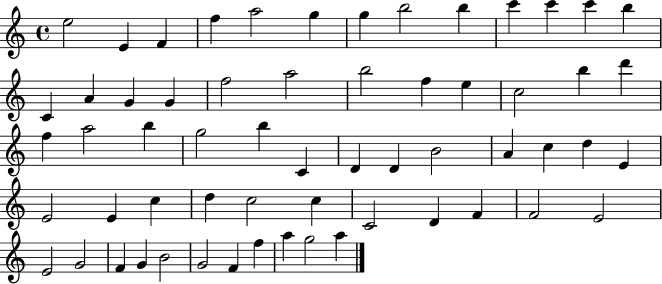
E5/h E4/q F4/q F5/q A5/h G5/q G5/q B5/h B5/q C6/q C6/q C6/q B5/q C4/q A4/q G4/q G4/q F5/h A5/h B5/h F5/q E5/q C5/h B5/q D6/q F5/q A5/h B5/q G5/h B5/q C4/q D4/q D4/q B4/h A4/q C5/q D5/q E4/q E4/h E4/q C5/q D5/q C5/h C5/q C4/h D4/q F4/q F4/h E4/h E4/h G4/h F4/q G4/q B4/h G4/h F4/q F5/q A5/q G5/h A5/q